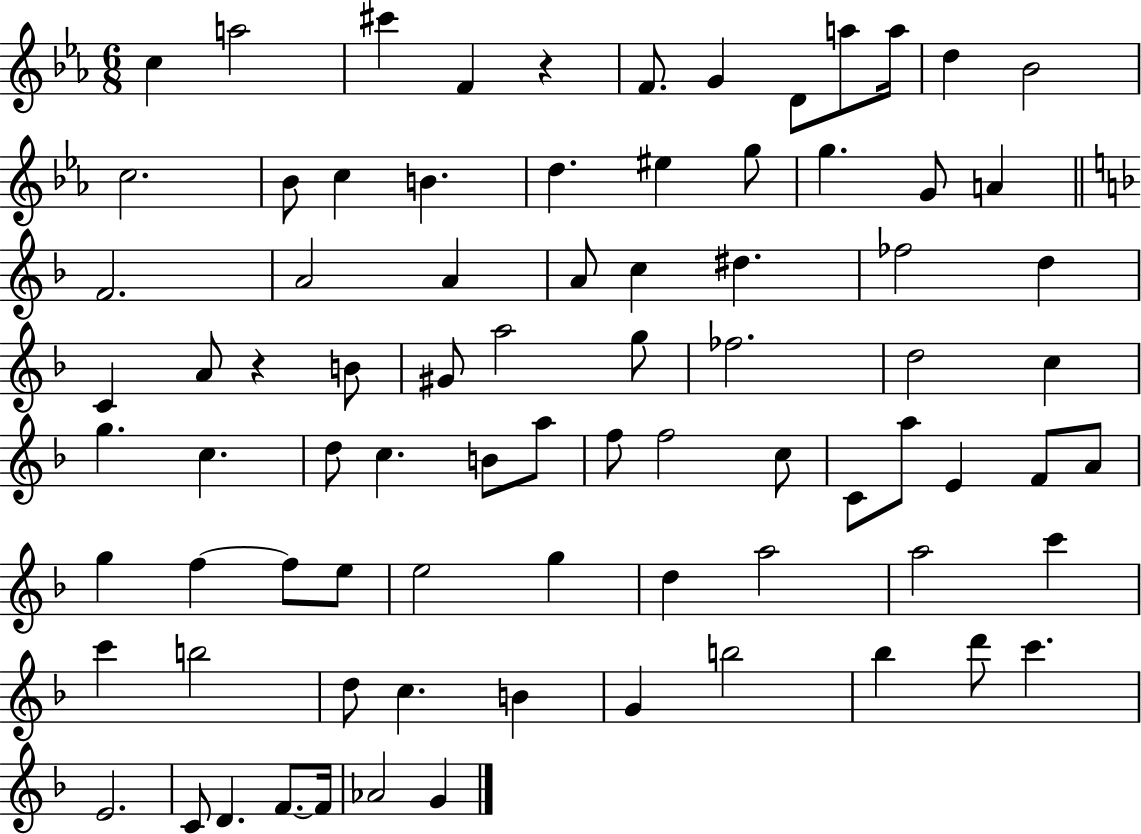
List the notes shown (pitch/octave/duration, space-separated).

C5/q A5/h C#6/q F4/q R/q F4/e. G4/q D4/e A5/e A5/s D5/q Bb4/h C5/h. Bb4/e C5/q B4/q. D5/q. E#5/q G5/e G5/q. G4/e A4/q F4/h. A4/h A4/q A4/e C5/q D#5/q. Fb5/h D5/q C4/q A4/e R/q B4/e G#4/e A5/h G5/e Fb5/h. D5/h C5/q G5/q. C5/q. D5/e C5/q. B4/e A5/e F5/e F5/h C5/e C4/e A5/e E4/q F4/e A4/e G5/q F5/q F5/e E5/e E5/h G5/q D5/q A5/h A5/h C6/q C6/q B5/h D5/e C5/q. B4/q G4/q B5/h Bb5/q D6/e C6/q. E4/h. C4/e D4/q. F4/e. F4/s Ab4/h G4/q